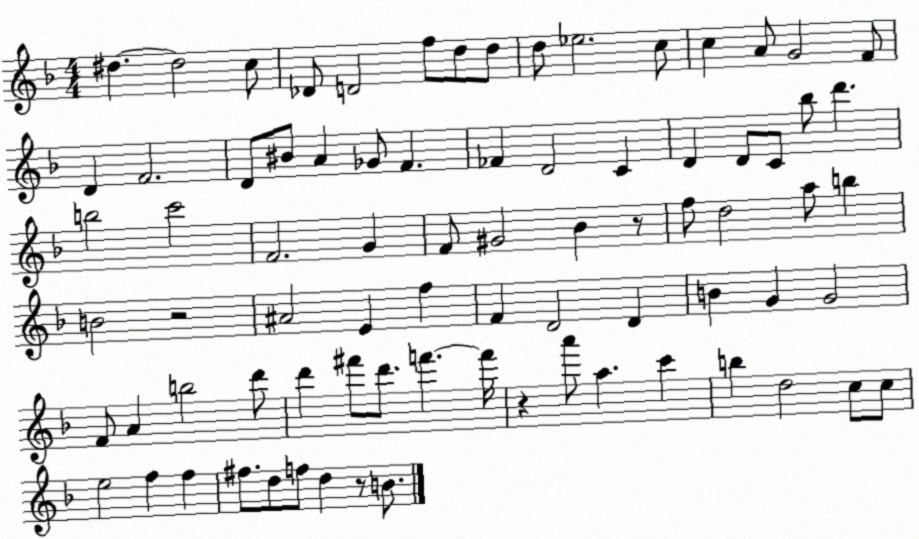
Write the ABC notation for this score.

X:1
T:
M:4/4
L:1/8
K:F
^d3- ^d4 c | _D =D4 f =d =d | d _e6 c | c2 A G4 F |
D2 F6 | D ^B A2 _G F3 | _F2 D4 C2 | D2 D C b d'3 |
=b4 c'4 | F6 G2 | F ^G4 B2 z | f d4 a =b2 |
=B4 z4 | ^A4 E2 f2 | F2 D4 D2 | =B2 G2 G4 |
F A2 =b4 d' | d'2 ^f' d'3/2 =f'3- =f'/2 | z2 a' a3 c'2 | =b2 d4 c c |
e4 f2 f2 | ^f3/2 d =f d2 z =B3/2 |]